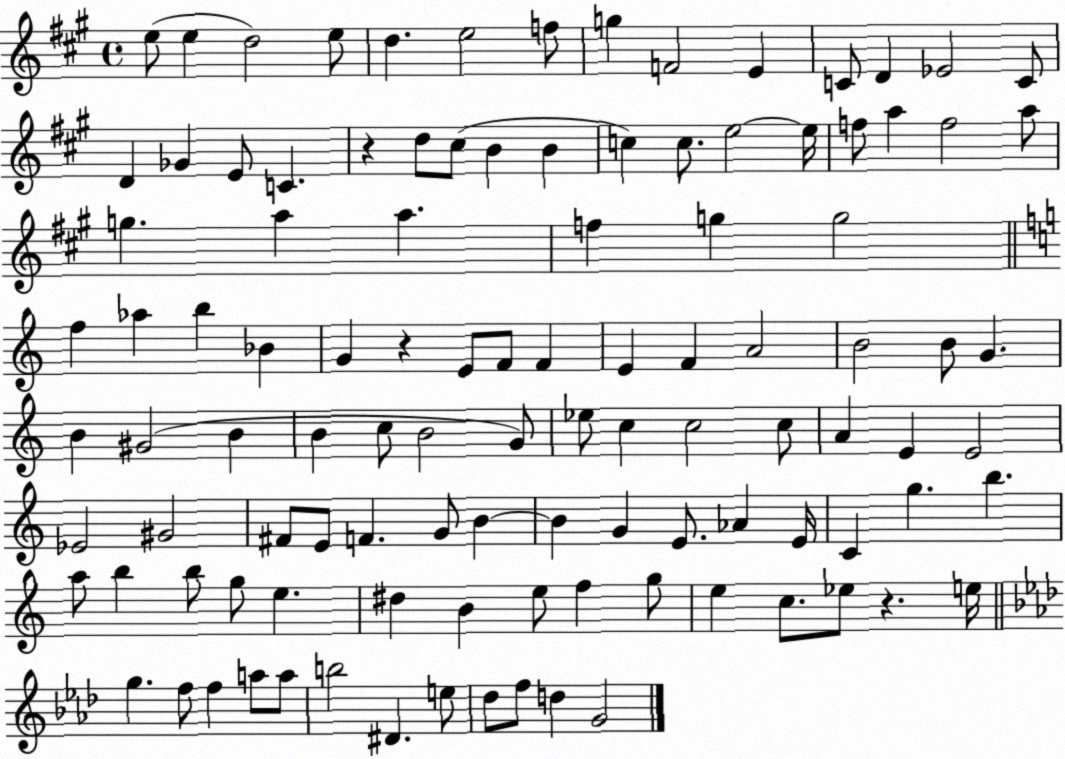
X:1
T:
M:C
L:1/8
K:A
(e e2 d4) e | d3 e4 =f | =g2 =F4 E2 | =C D2 _E4 =C |
D2 _G2 E =C3 | z2 d (c B2 B2 | =c2) =c3/2 e4- e/2 | =f a2 =f4 a |
=g3 a2 a3 | =f2 =g2 =g4 ||
K:Am
f2 _a2 b2 _B2 | G2 z2 E F F2 | E2 F2 A4 | B4 B G3 |
B2 (^G4 B2 | B2 c B4 G) | _e c2 c4 c | A2 E2 E4 |
_E4 ^G4 | ^F E =F3 G B2- | B2 G2 E3/2 _A2 E/2 | C2 g3 b3 |
a b2 b g e3 | ^d2 B2 e f2 g | e2 c3/2 _e z3 =e/2 ||
K:Ab
g3 f f2 =a =a | =b4 ^D3 =e | d f =d2 G4 |]